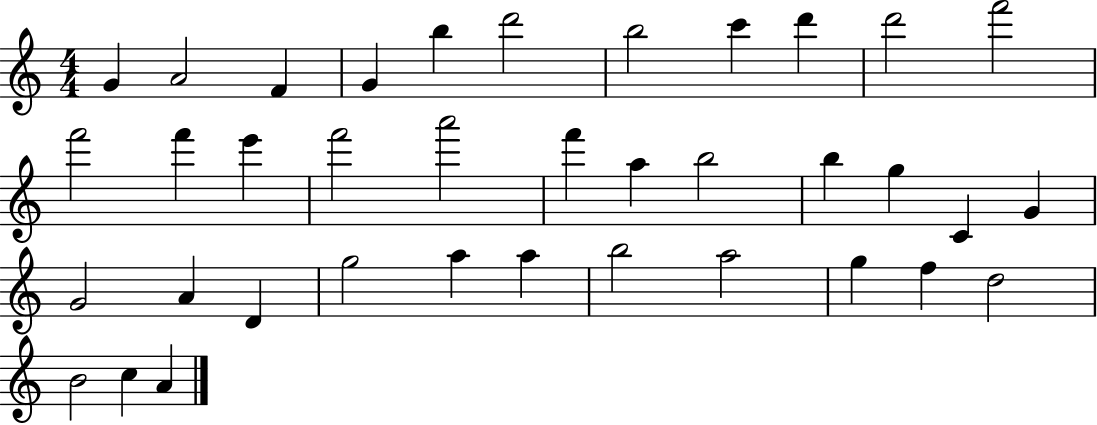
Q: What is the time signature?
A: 4/4